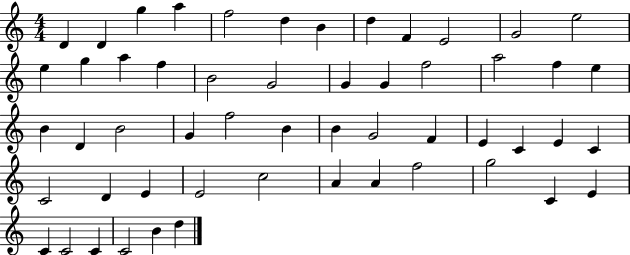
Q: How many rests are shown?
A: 0